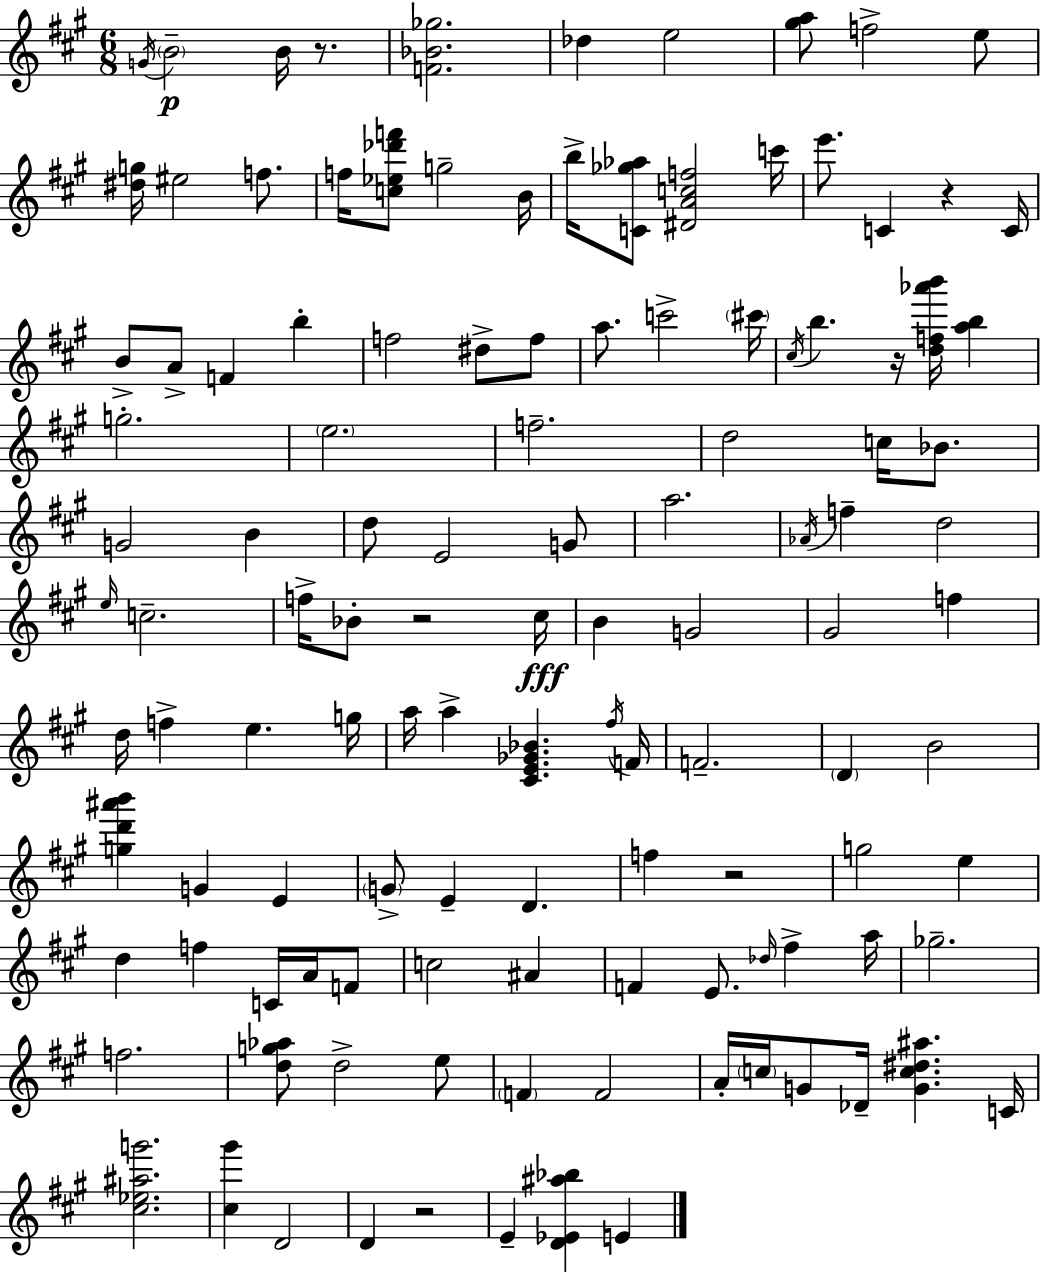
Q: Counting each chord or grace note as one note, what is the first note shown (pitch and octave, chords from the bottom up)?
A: G4